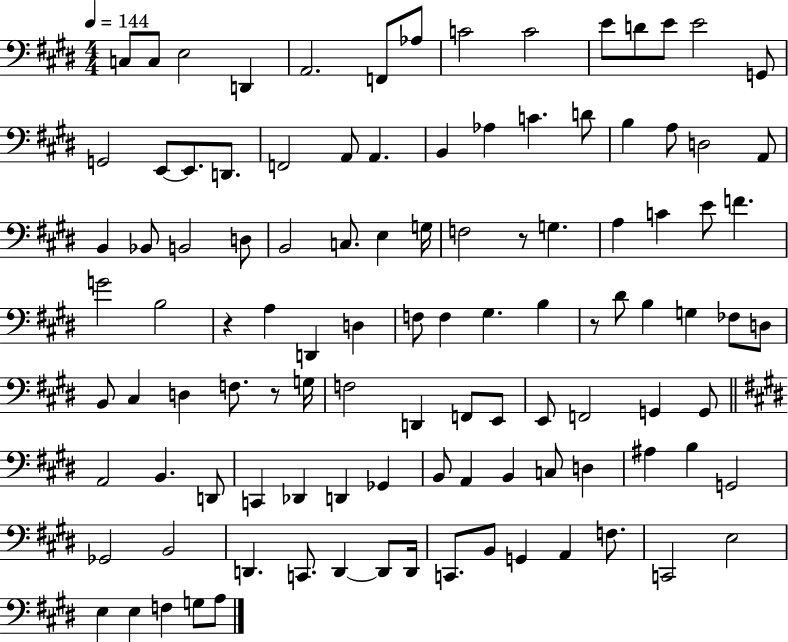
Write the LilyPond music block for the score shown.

{
  \clef bass
  \numericTimeSignature
  \time 4/4
  \key e \major
  \tempo 4 = 144
  c8 c8 e2 d,4 | a,2. f,8 aes8 | c'2 c'2 | e'8 d'8 e'8 e'2 g,8 | \break g,2 e,8~ e,8. d,8. | f,2 a,8 a,4. | b,4 aes4 c'4. d'8 | b4 a8 d2 a,8 | \break b,4 bes,8 b,2 d8 | b,2 c8. e4 g16 | f2 r8 g4. | a4 c'4 e'8 f'4. | \break g'2 b2 | r4 a4 d,4 d4 | f8 f4 gis4. b4 | r8 dis'8 b4 g4 fes8 d8 | \break b,8 cis4 d4 f8. r8 g16 | f2 d,4 f,8 e,8 | e,8 f,2 g,4 g,8 | \bar "||" \break \key e \major a,2 b,4. d,8 | c,4 des,4 d,4 ges,4 | b,8 a,4 b,4 c8 d4 | ais4 b4 g,2 | \break ges,2 b,2 | d,4. c,8. d,4~ d,8 d,16 | c,8. b,8 g,4 a,4 f8. | c,2 e2 | \break e4 e4 f4 g8 a8 | \bar "|."
}